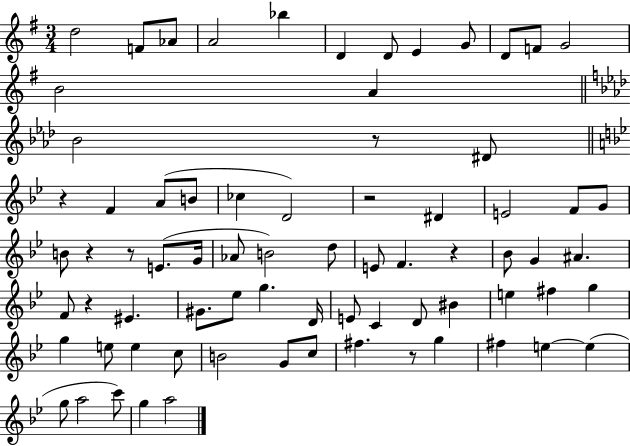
{
  \clef treble
  \numericTimeSignature
  \time 3/4
  \key g \major
  d''2 f'8 aes'8 | a'2 bes''4 | d'4 d'8 e'4 g'8 | d'8 f'8 g'2 | \break b'2 a'4 | \bar "||" \break \key f \minor bes'2 r8 dis'8 | \bar "||" \break \key bes \major r4 f'4 a'8( b'8 | ces''4 d'2) | r2 dis'4 | e'2 f'8 g'8 | \break b'8 r4 r8 e'8.( g'16 | aes'8 b'2) d''8 | e'8 f'4. r4 | bes'8 g'4 ais'4. | \break f'8 r4 eis'4. | gis'8. ees''8 g''4. d'16 | e'8 c'4 d'8 bis'4 | e''4 fis''4 g''4 | \break g''4 e''8 e''4 c''8 | b'2 g'8 c''8 | fis''4. r8 g''4 | fis''4 e''4~ e''4( | \break g''8 a''2 c'''8) | g''4 a''2 | \bar "|."
}